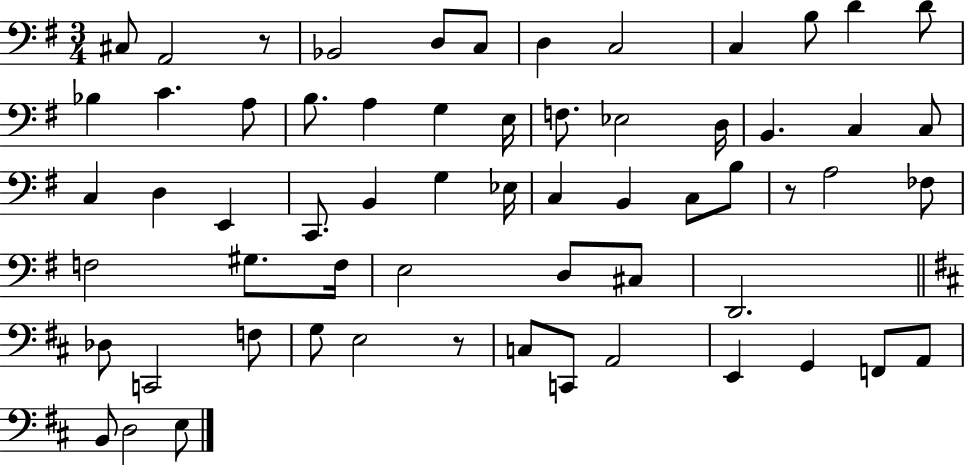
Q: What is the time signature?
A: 3/4